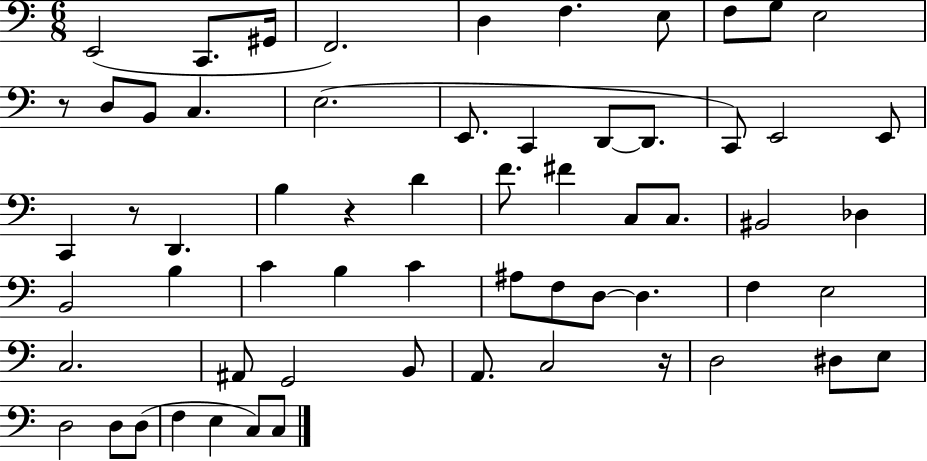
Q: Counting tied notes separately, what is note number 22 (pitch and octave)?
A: C2